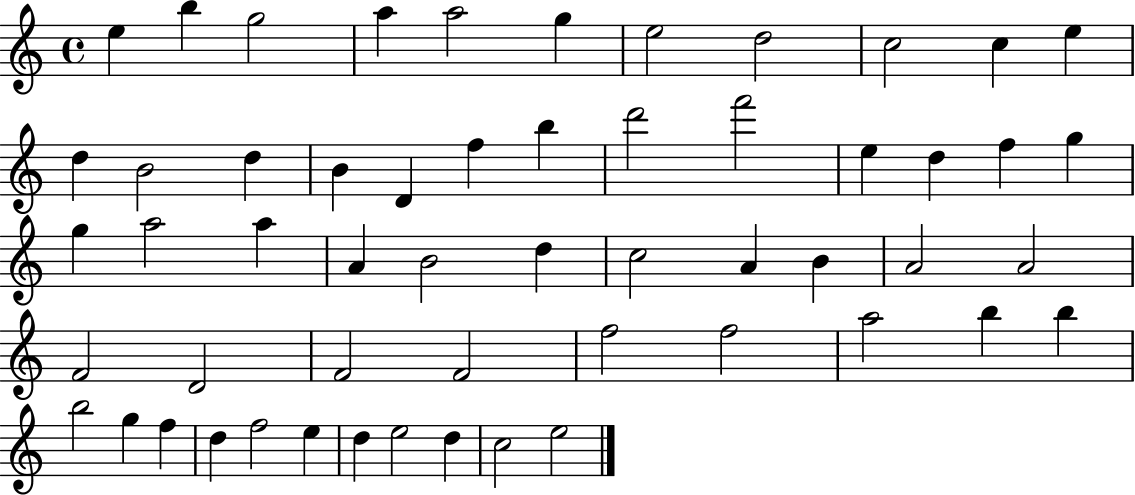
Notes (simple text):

E5/q B5/q G5/h A5/q A5/h G5/q E5/h D5/h C5/h C5/q E5/q D5/q B4/h D5/q B4/q D4/q F5/q B5/q D6/h F6/h E5/q D5/q F5/q G5/q G5/q A5/h A5/q A4/q B4/h D5/q C5/h A4/q B4/q A4/h A4/h F4/h D4/h F4/h F4/h F5/h F5/h A5/h B5/q B5/q B5/h G5/q F5/q D5/q F5/h E5/q D5/q E5/h D5/q C5/h E5/h